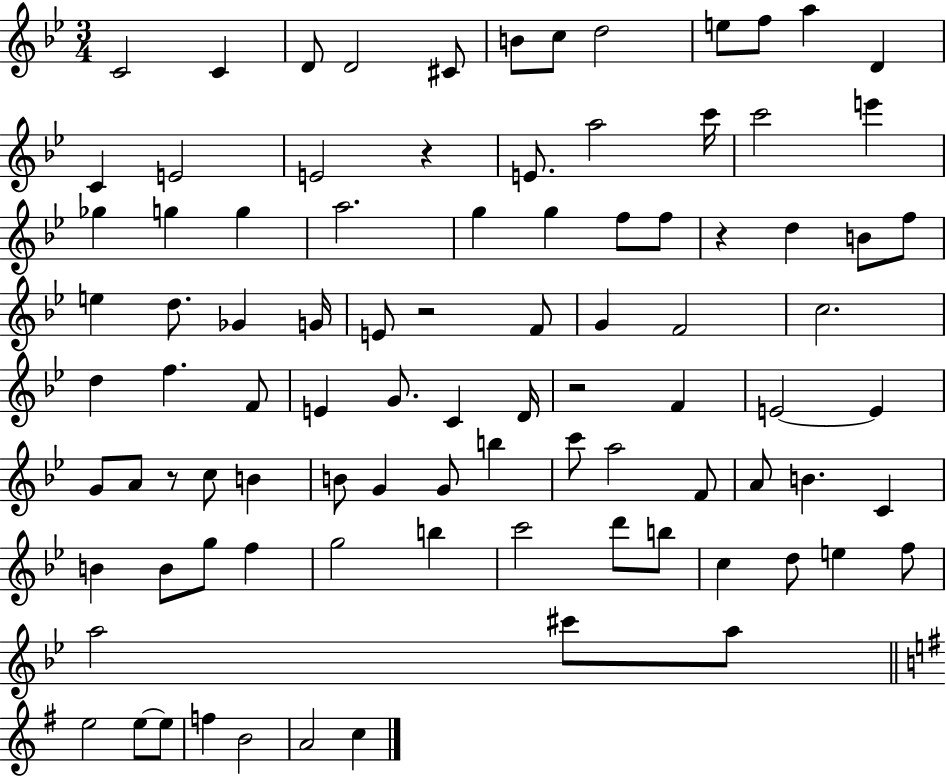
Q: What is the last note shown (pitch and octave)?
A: C5